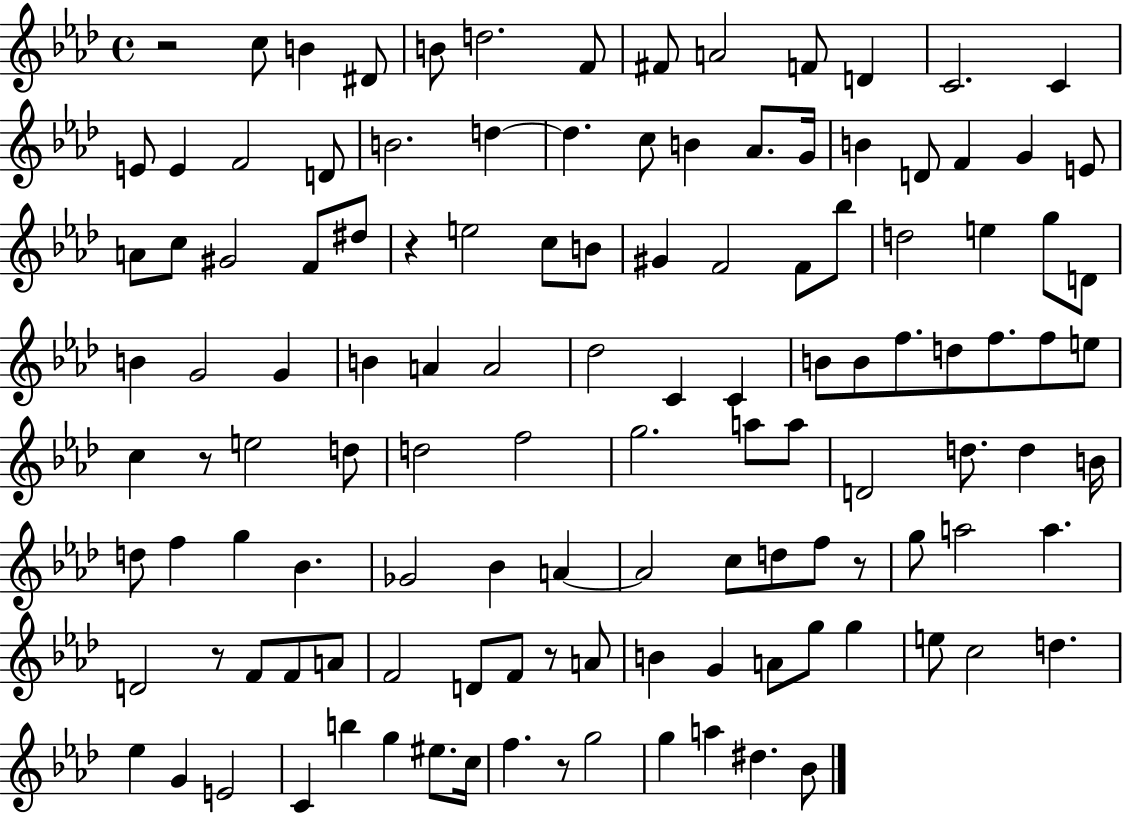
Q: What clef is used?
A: treble